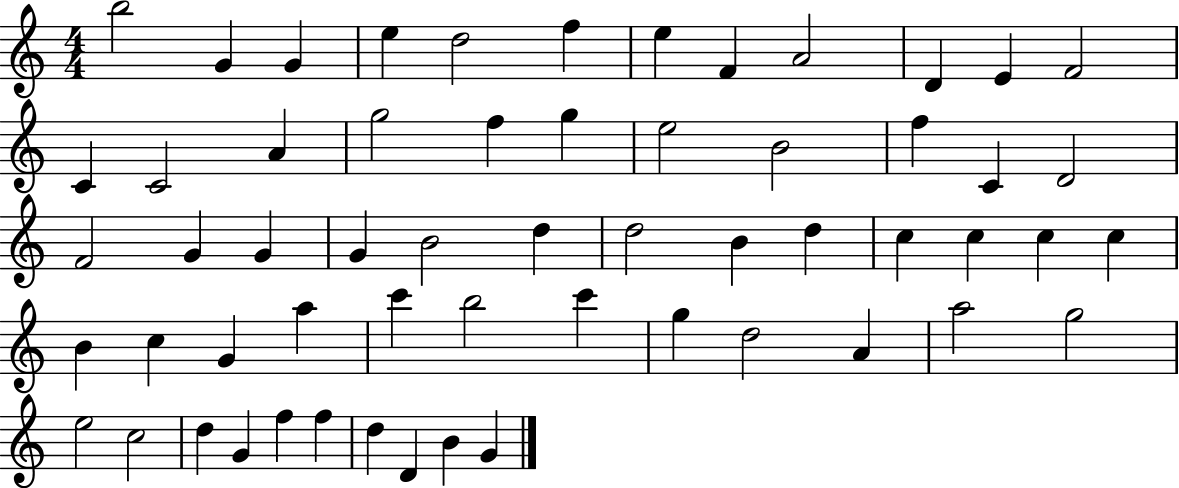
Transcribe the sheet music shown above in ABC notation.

X:1
T:
M:4/4
L:1/8
K:C
b4 G2 G2 | e2 d4 f2 | e2 F2 A4 | D2 E2 F4 |
C2 C4 A2 | g4 f2 g2 | e4 B4 | f2 C2 D4 |
F4 G2 G2 | G2 B4 d2 | d4 B2 d2 | c2 c2 c2 c2 |
B2 c2 G2 a2 | c'2 b4 c'2 | g2 d4 A2 | a4 g4 |
e4 c4 | d2 G2 f2 f2 | d2 D2 B2 G2 |]